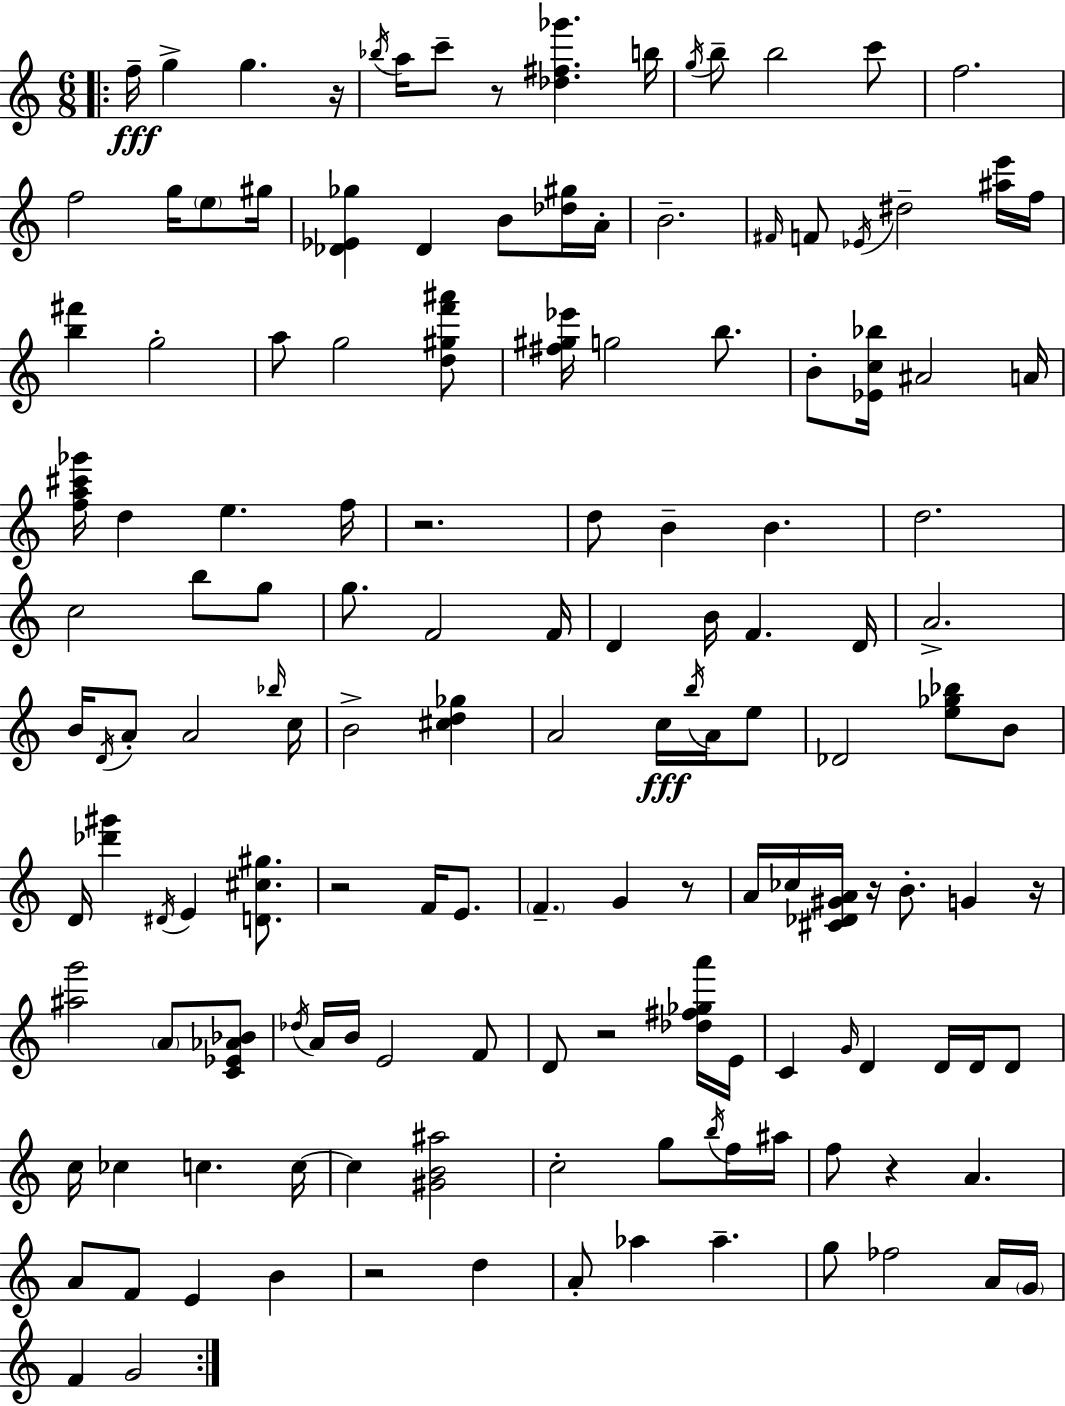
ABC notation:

X:1
T:
M:6/8
L:1/8
K:C
|: !fff!!tenuto!f/2 !accent!g2 g3 z/2 | {/_b/2} a/2 !tenuto!c' z [_d^f_g']3 =b/2 | {/g/2} !tenuto!b b4 c' | f6 |
f4 g/2 e ^g/2 | [_D_E_g]2 _D2 B [_d^g]/2 .A/2 | !tenuto!B6 | {^F/2} =F {/_E/2} !tenuto!^d4 [^a=e']/2 =f/2 |
[b^f']2 .g4 | a g4 [d^gf'^a'] | [^f^g_e']/2 =g4 b3/2 | .B [_Ec_b]/2 ^A4 =A/2 |
[fa^c'_g']/2 d2 e3 f/2 | z6 | d !tenuto!B2 B3 | d6 |
c4 b g | g3/2 F4 F/2 | D2 B/2 F3 D/2 | !accent!A6 |
B/2 {/D/2} .A A4 {_b/2} c/2 | !accent!B4 [^cd_g]2 | A4 !fff!c/2 {/b/2} A/2 e | _D4 [e_g_b] =B |
D/2 [_d'^g']2 {/^D/2} E2 [=D^c^g]3/2 | z4 F/2 E3/2 | !tenuto!F3 G2 z | A/2 _c/2 [^C_D^GA]/2 z/2 .B3/2 =G2 z/2 |
[^ag']4 =A [C_E_A_B] | {/_d/2} A/2 B/2 E4 F | D z4 [_d^f_ga']/2 E/2 | C2 {G/2} D2 D/2 D/2 D |
c/2 _c2 =c3 =c/2- | c2 [^GB^a]4 | .c4 g {/b/2} f/2 ^a/2 | f z2 A3 |
A F E2 B2 | z4 d2 | .A _a2 !tenuto!_a3 | g _f4 A/2 G/2 |
F2 G4 :|